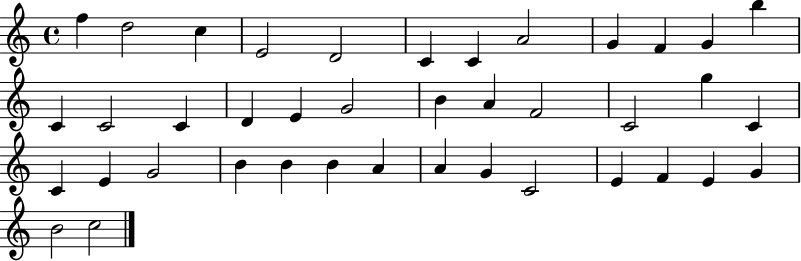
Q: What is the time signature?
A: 4/4